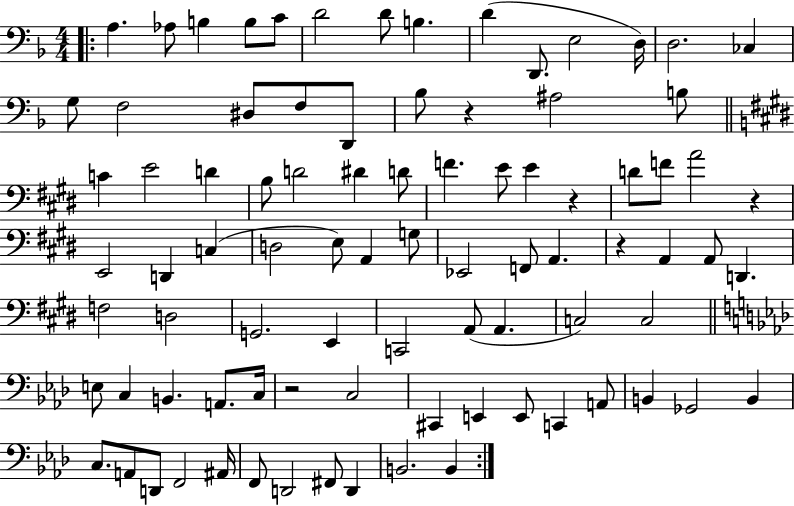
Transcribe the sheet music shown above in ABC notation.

X:1
T:
M:4/4
L:1/8
K:F clef=bass
|: A,3 _A, =B,2 =B, C | D4 D =B,3 | (D2 D,,3/2 E,4 D,/2) | D,6 _C,2 |
G, F,4 ^D, F, =D,, | B, z2 ^A,4 =B, ||
K:E clef=bass
=C2 E4 =D2 | B, =D4 ^D2 =D | =F3 E E2 z2 | =D =F A4 z2 |
E,,4 =D,,2 (=C,2 | =D,4 E,) A,,2 =G, | _E,,4 =F,, A,,3 | z2 A,,2 A,, =D,,3 |
=F,4 =D,4 | =G,,6 E,,2 | =C,,4 (A,, A,,3 | =C,4) =C,4 ||
K:Ab clef=bass
=E, C,2 =B,,3 =A,,3/2 C,/2 | z4 C,4 | ^C,,2 =E,,2 =E,, =C,,2 =A,, | =B,,2 _G,,4 =B,,2 |
C,3/2 =A,, =D,, F,,4 ^A,,/2 | F,, =D,,4 ^F,, =D,,2 | =B,,6 =B,,2 :|